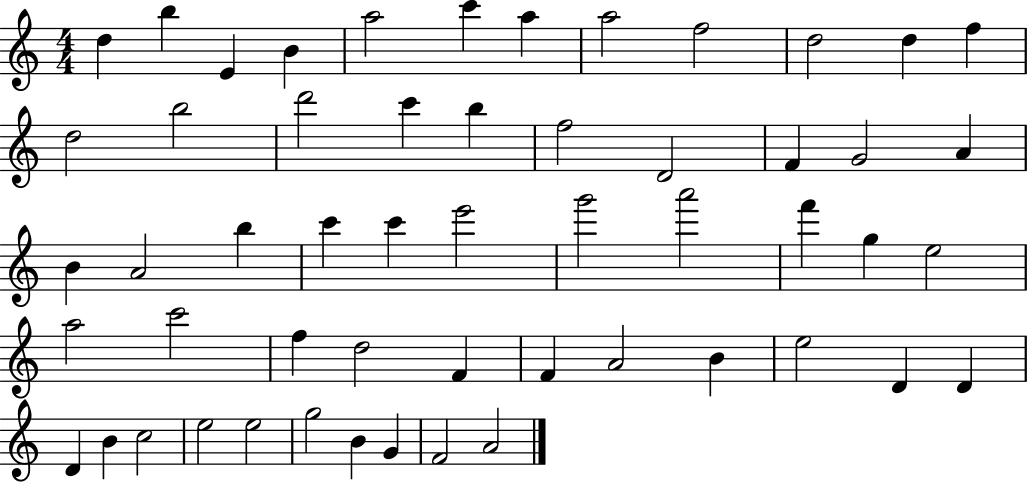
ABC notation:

X:1
T:
M:4/4
L:1/8
K:C
d2 b2 E2 B2 | a4 c'2 a2 | a4 f4 | d4 d2 f2 |
d4 b4 | d'4 c'2 b2 | f4 D4 | F2 G4 A2 |
B2 A4 b2 | c'2 c'2 e'4 | g'4 a'4 | f'2 g2 e4 |
a4 c'4 | f2 d4 F2 | F2 A4 B2 | e4 D2 D2 |
D2 B2 c4 | e4 e4 | g4 B2 G2 | F4 A4 |]